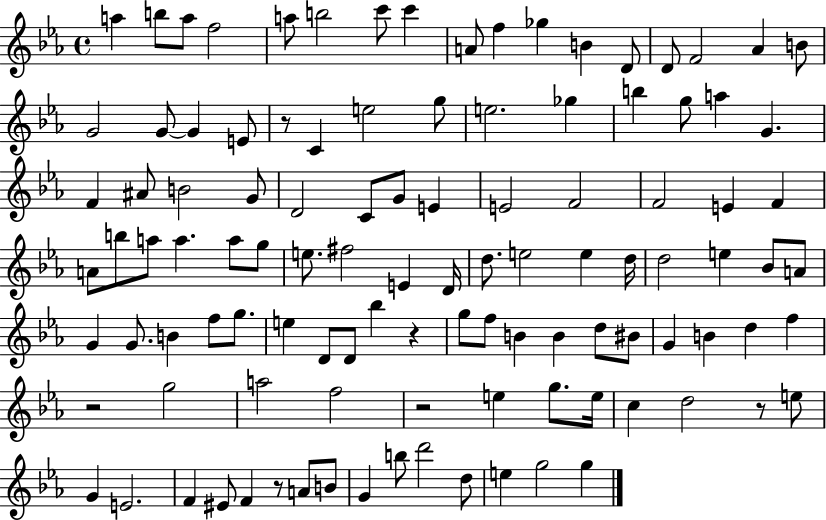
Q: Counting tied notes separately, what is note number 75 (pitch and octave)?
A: D5